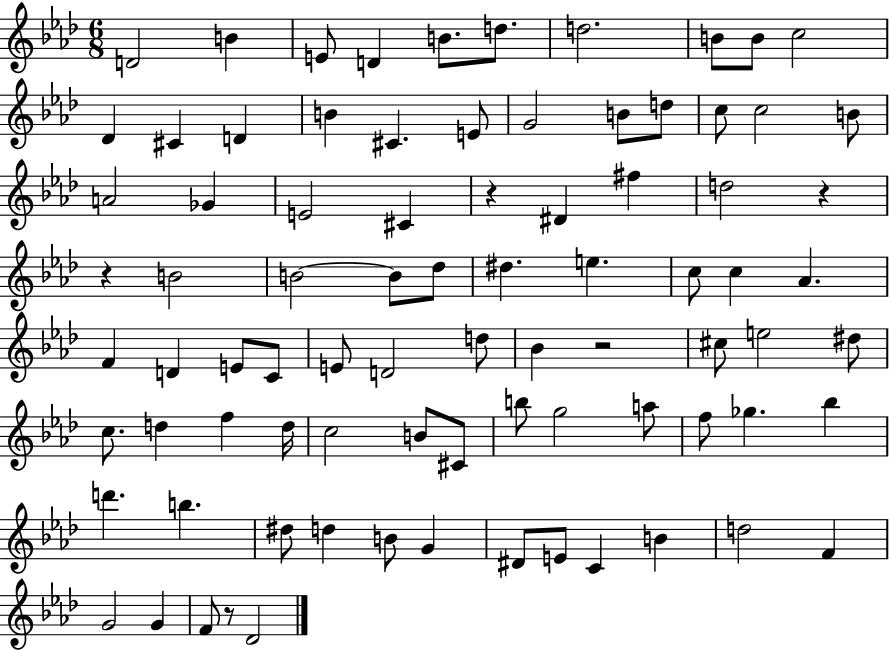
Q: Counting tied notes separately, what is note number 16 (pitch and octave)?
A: E4